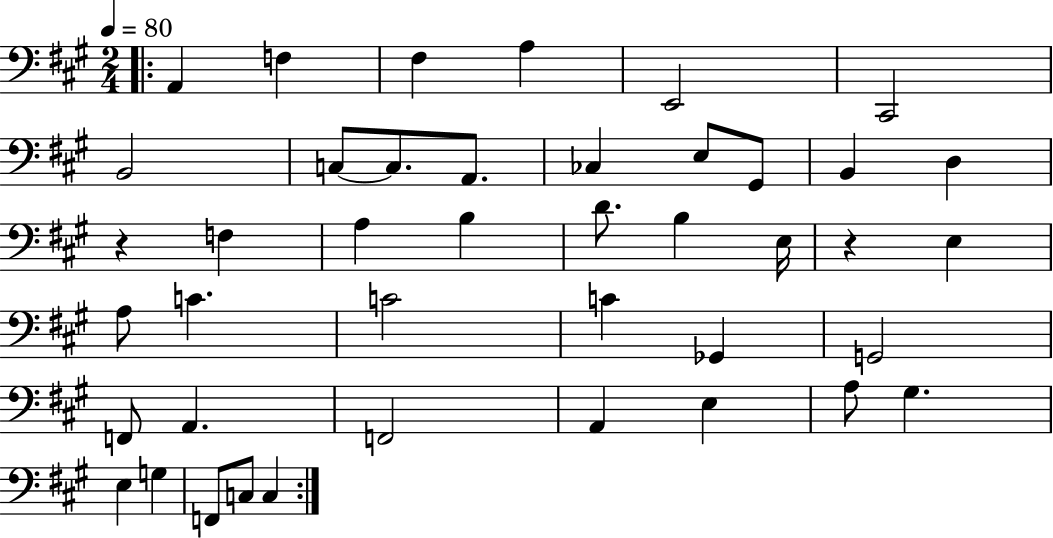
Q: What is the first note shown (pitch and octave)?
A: A2